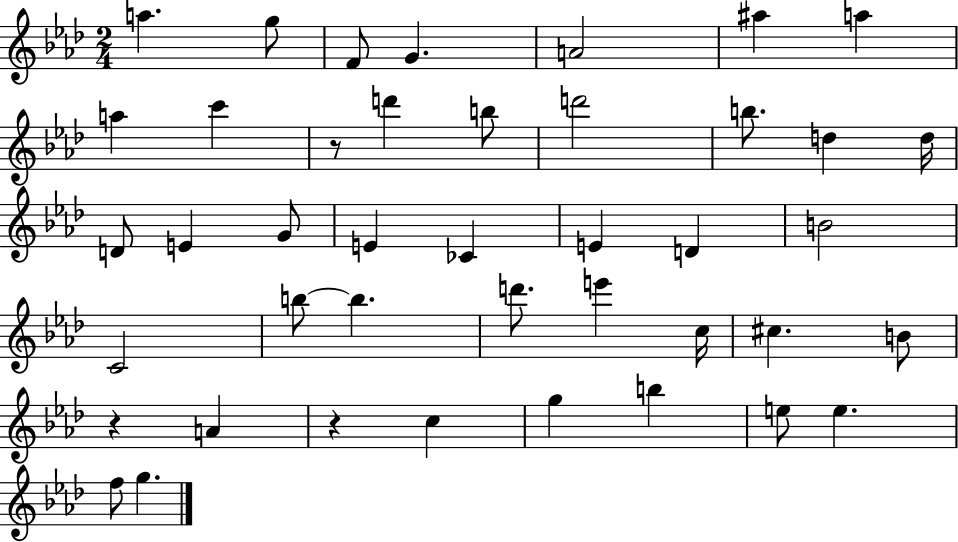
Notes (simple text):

A5/q. G5/e F4/e G4/q. A4/h A#5/q A5/q A5/q C6/q R/e D6/q B5/e D6/h B5/e. D5/q D5/s D4/e E4/q G4/e E4/q Cb4/q E4/q D4/q B4/h C4/h B5/e B5/q. D6/e. E6/q C5/s C#5/q. B4/e R/q A4/q R/q C5/q G5/q B5/q E5/e E5/q. F5/e G5/q.